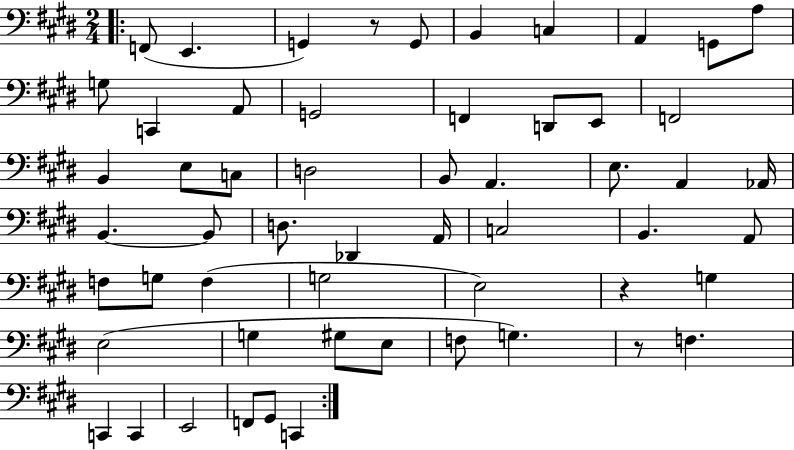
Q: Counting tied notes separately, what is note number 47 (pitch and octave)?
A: F3